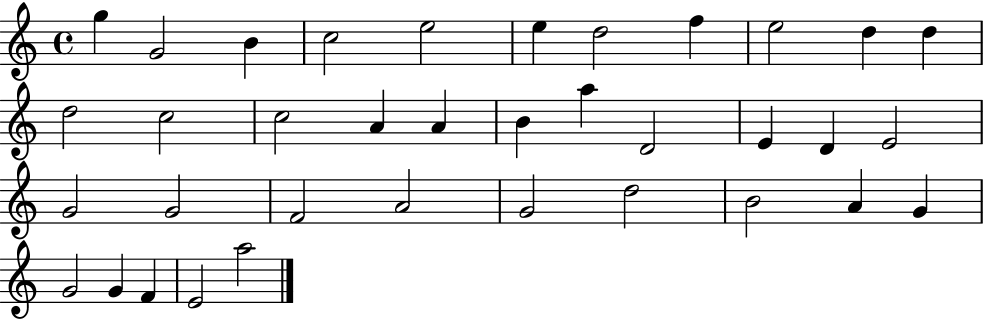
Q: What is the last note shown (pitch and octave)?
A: A5